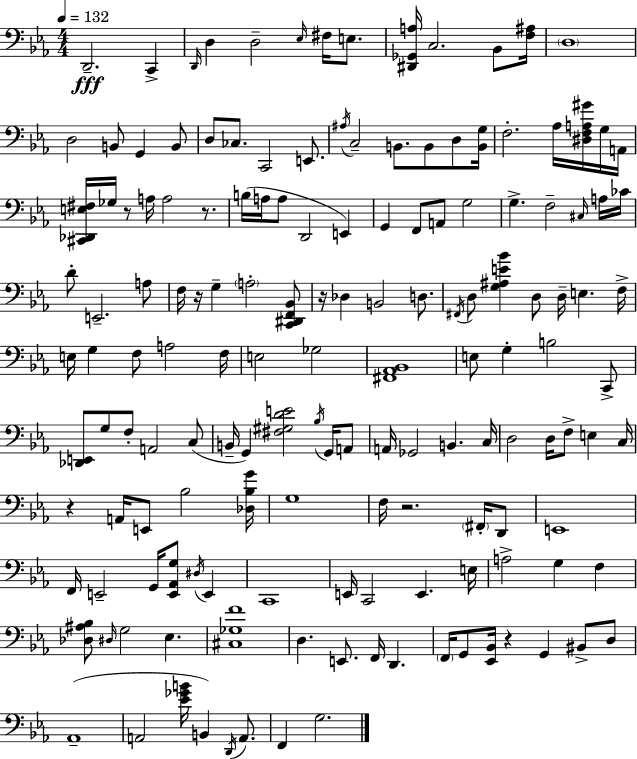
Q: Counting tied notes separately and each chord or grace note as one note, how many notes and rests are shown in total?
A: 152